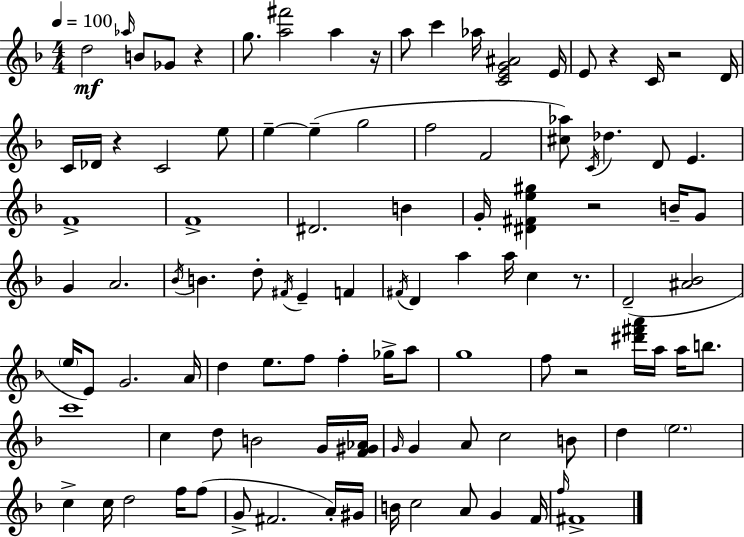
{
  \clef treble
  \numericTimeSignature
  \time 4/4
  \key f \major
  \tempo 4 = 100
  d''2\mf \grace { aes''16 } b'8 ges'8 r4 | g''8. <a'' fis'''>2 a''4 r16 | a''8 c'''4 aes''16 <c' e' g' ais'>2 e'16 | e'8 r4 c'16 r2 d'16 | \break c'16 des'16 r4 c'2 e''8 | e''4--~ e''4--( g''2 | f''2 f'2 | <cis'' aes''>8) \acciaccatura { c'16 } des''4. d'8 e'4. | \break f'1-> | f'1-> | dis'2. b'4 | g'16-. <dis' fis' e'' gis''>4 r2 b'16-- g'8 | \break g'4 a'2. | \acciaccatura { bes'16 } b'4. d''8-. \acciaccatura { fis'16 } e'4-- f'4 | \acciaccatura { fis'16 } d'4 a''4 a''16 c''4 r8. | d'2--( <ais' bes'>2 | \break \parenthesize e''16 e'8) g'2. a'16 | d''4 e''8. f''8 f''4-. ges''16-> a''8 | g''1 | f''8 r2 <dis''' fis''' a'''>16 a''16 a''16 b''8. | \break c'''1 | c''4 d''8 b'2 g'16 <f' gis' aes'>16 | \grace { g'16 } g'4 a'8 c''2 b'8 | d''4 \parenthesize e''2. | \break c''4-> c''16 d''2 f''16 f''8( | g'8-> fis'2. a'16-.) gis'16 | b'16 c''2 a'8 g'4 f'16 | \grace { f''16 } fis'1-> | \break \bar "|."
}